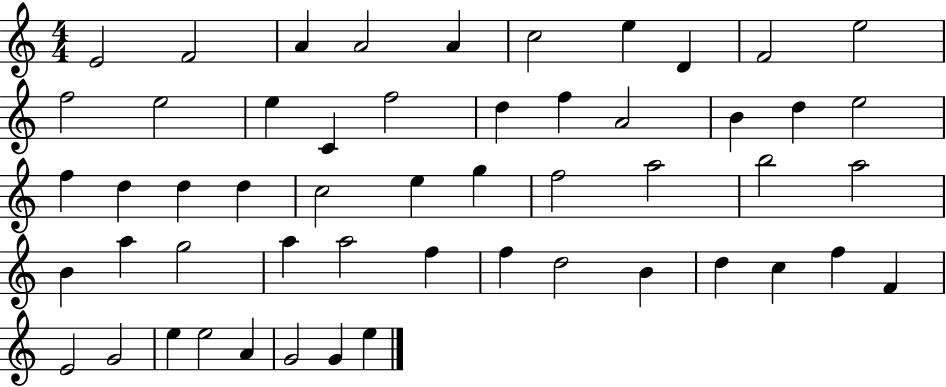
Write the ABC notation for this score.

X:1
T:
M:4/4
L:1/8
K:C
E4 F4 | A2 A4 A2 | c4 e2 D2 | F4 e4 |
f4 e4 | e2 C2 f4 | d2 f2 A4 | B2 d2 e4 |
f2 d2 d2 d2 | c4 e2 g2 | f4 a4 | b4 a4 |
B2 a2 g4 | a2 a4 f2 | f2 d4 B2 | d2 c2 f2 F2 |
E4 G4 | e2 e4 A2 | G4 G2 e2 |]